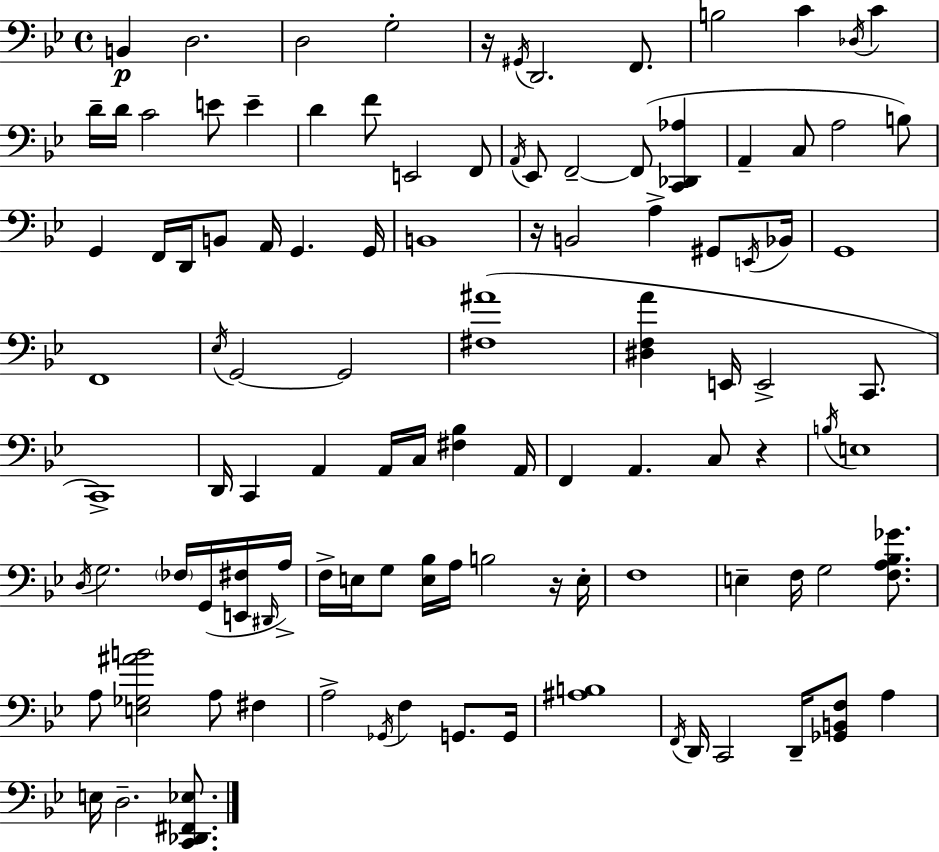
B2/q D3/h. D3/h G3/h R/s {G#2/s} D2/h. F2/e. B3/h C4/q {Db3/s} C4/q D4/s D4/s C4/h E4/e E4/q D4/q F4/e E2/h F2/e {A2/s} Eb2/e F2/h F2/e [C2,Db2,Ab3]/q A2/q C3/e A3/h B3/e G2/q F2/s D2/s B2/e A2/s G2/q. G2/s B2/w R/s B2/h A3/q G#2/e {E2/s} Bb2/s G2/w F2/w {Eb3/s} G2/h G2/h [F#3,A#4]/w [D#3,F3,A4]/q E2/s E2/h C2/e. C2/w D2/s C2/q A2/q A2/s C3/s [F#3,Bb3]/q A2/s F2/q A2/q. C3/e R/q {B3/s} E3/w {D3/s} G3/h. Fb3/s G2/s [E2,F#3]/s {D#2/s} A3/s F3/s E3/s G3/e [E3,Bb3]/s A3/s B3/h R/s E3/s F3/w E3/q F3/s G3/h [F3,A3,Bb3,Gb4]/e. A3/e [E3,Gb3,A#4,B4]/h A3/e F#3/q A3/h {Gb2/s} F3/q G2/e. G2/s [A#3,B3]/w {F2/s} D2/s C2/h D2/s [Gb2,B2,F3]/e A3/q E3/s D3/h. [C2,Db2,F#2,Eb3]/e.